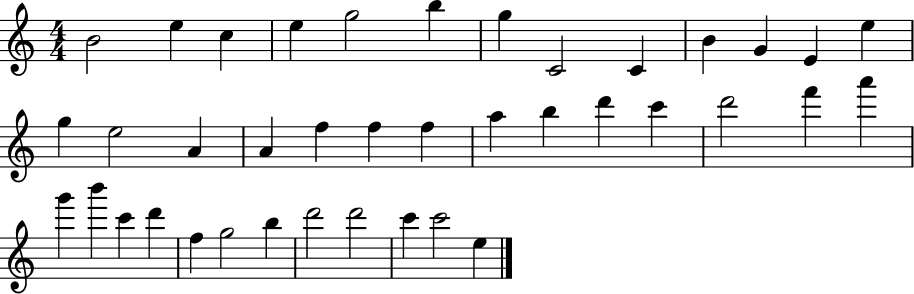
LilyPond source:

{
  \clef treble
  \numericTimeSignature
  \time 4/4
  \key c \major
  b'2 e''4 c''4 | e''4 g''2 b''4 | g''4 c'2 c'4 | b'4 g'4 e'4 e''4 | \break g''4 e''2 a'4 | a'4 f''4 f''4 f''4 | a''4 b''4 d'''4 c'''4 | d'''2 f'''4 a'''4 | \break g'''4 b'''4 c'''4 d'''4 | f''4 g''2 b''4 | d'''2 d'''2 | c'''4 c'''2 e''4 | \break \bar "|."
}